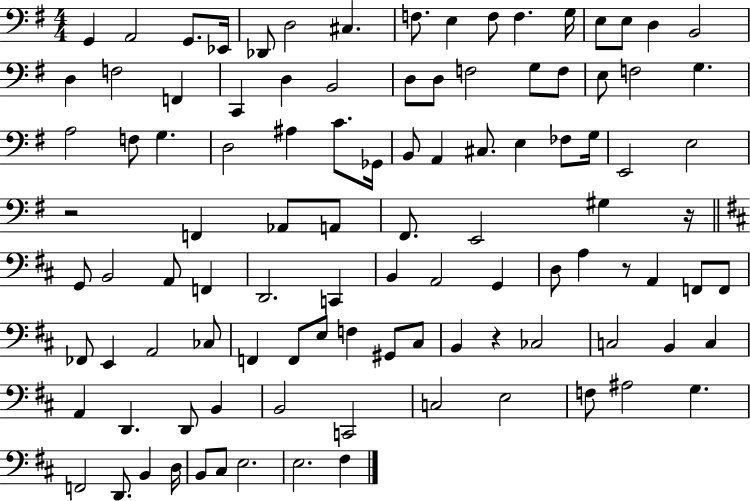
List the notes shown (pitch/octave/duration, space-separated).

G2/q A2/h G2/e. Eb2/s Db2/e D3/h C#3/q. F3/e. E3/q F3/e F3/q. G3/s E3/e E3/e D3/q B2/h D3/q F3/h F2/q C2/q D3/q B2/h D3/e D3/e F3/h G3/e F3/e E3/e F3/h G3/q. A3/h F3/e G3/q. D3/h A#3/q C4/e. Gb2/s B2/e A2/q C#3/e. E3/q Fb3/e G3/s E2/h E3/h R/h F2/q Ab2/e A2/e F#2/e. E2/h G#3/q R/s G2/e B2/h A2/e F2/q D2/h. C2/q B2/q A2/h G2/q D3/e A3/q R/e A2/q F2/e F2/e Fb2/e E2/q A2/h Cb3/e F2/q F2/e E3/e F3/q G#2/e C#3/e B2/q R/q Cb3/h C3/h B2/q C3/q A2/q D2/q. D2/e B2/q B2/h C2/h C3/h E3/h F3/e A#3/h G3/q. F2/h D2/e. B2/q D3/s B2/e C#3/e E3/h. E3/h. F#3/q